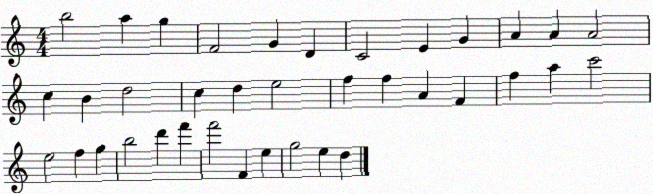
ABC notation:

X:1
T:
M:4/4
L:1/8
K:C
b4 a2 g2 | F4 G2 D2 | C4 E2 G2 | A2 A2 A4 |
c2 B2 d4 | c2 d2 e4 | f2 f2 A2 F2 | f2 a2 c'4 |
e4 f2 g2 | b4 d'2 f'2 | f'4 F2 e2 | g4 e2 d2 |]